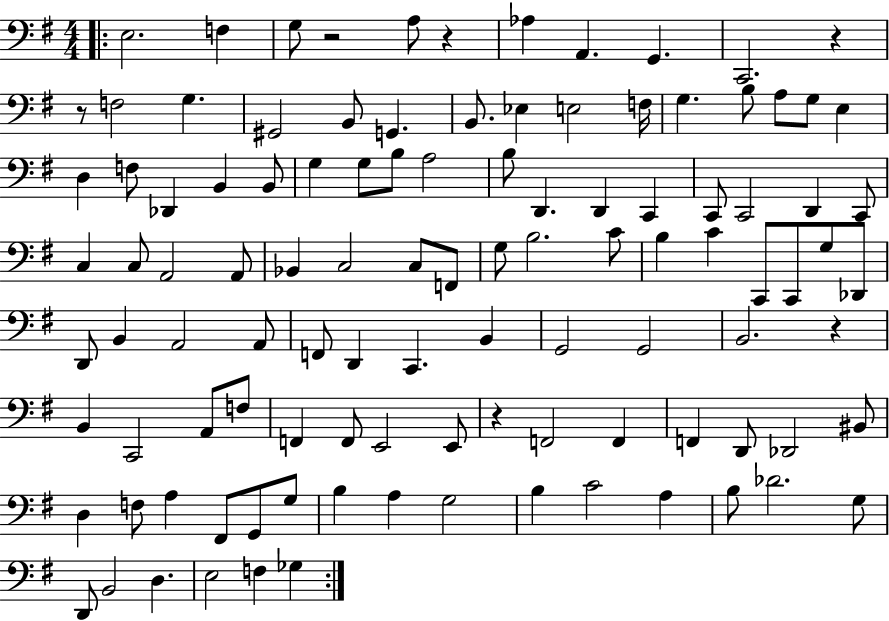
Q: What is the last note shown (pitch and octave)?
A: Gb3